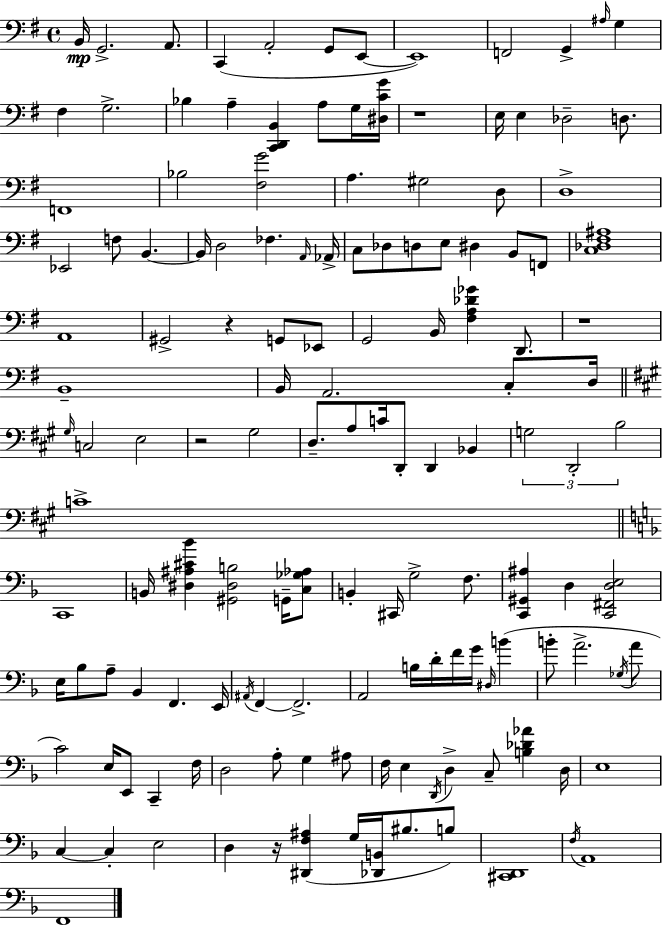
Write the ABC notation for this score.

X:1
T:
M:C
L:1/8
K:Em clef=bass
!mp!B,,/2 !accent!G,,6 A,,3/2 | (C,,2 .A,,4 G,, E,,- | E,,8) | =F,,4 !accent!G,,2 {^A,/2} G,2 |
F,2 !accent!G,6 | _B,2 !tenuto!A,2 [C,,D,,=B,,]2 A, G,/2 [^D,CG]/2 | z8 | E,/2 E,2 !tenuto!_D,4 =D,3/2 |
=F,,8 | _B,4 [F,G]4 | A,3 ^G,4 D, | !accent!D,8 |
_E,,4 =F, B,,3- | B,,/2 D,4 _F,3 {A,,/2} !accent!_A,,/2 | C, _D, =D, E, ^D,2 B,, =F,, | [C,_D,F,^A,]8 |
A,,8 | !accent!^G,,4 z2 =G,, _E,, | G,,4 B,,/2 [F,A,_D_G]2 =D,,3/2 | z8 |
!tenuto!B,,8 | B,,/2 A,,6 .C, D,/2 ||
K:A clef=bass
{G,/2} =C,4 E,4 | z4 G,4 | !tenuto!D,3/2 A, =C/2 .D,, D,,2 _B,,2 | (3=G,4 .D,,4 B,4 |
!accent!=C8 ||
K:F clef=bass
C,,8 | =B,,/2 [^D,^A,^C_B]2 [^G,,^D,=B,]4 !tenuto!=G,,/2 [=C,_G,_A,] | .=B,,2 ^C,,/2 !accent!G,4 F,3/2 | [C,,^G,,^A,]2 D,2 [C,,^F,,D,E,]4 |
E,/2 B, !tenuto!A, B,,2 F,,3 E,,/2 | {/^A,,/2} F,,2- !accent!F,,6 | A,,4 =B,/2 .D/2 F/2 G/2 {^D,/2} (=B2 | .=B !accent!A6 {/_G,/2} A |
C4) E,/2 E,, !tenuto!C,,2 F,/2 | D,4 .A, G,2 ^A, | F,/2 E,2 {/D,,/2} !accent!D,2 !tenuto!C, [=B,_D_A]2 =D,/2 | E,8 |
C,2- .C,2 E,4 | D,2 z/2 ([^D,,F,^A,]2 G,/2 [_D,,=B,,]/2 ^B,3/2 =B,) | [^C,,D,,]8 | {/F,/2} A,,8 |
F,,8 |]